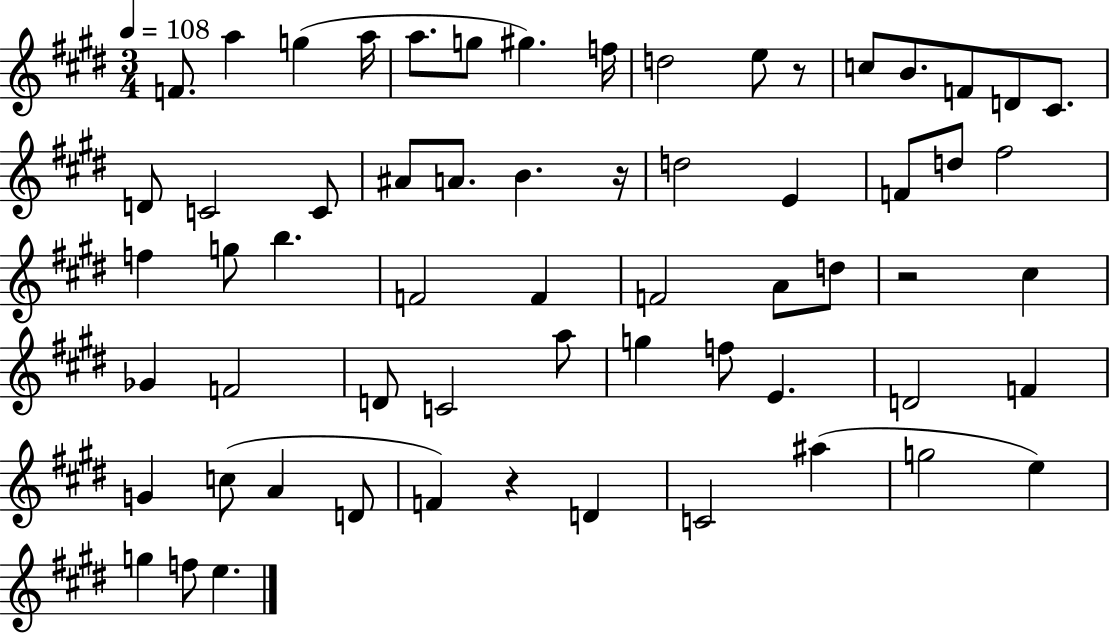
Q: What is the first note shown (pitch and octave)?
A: F4